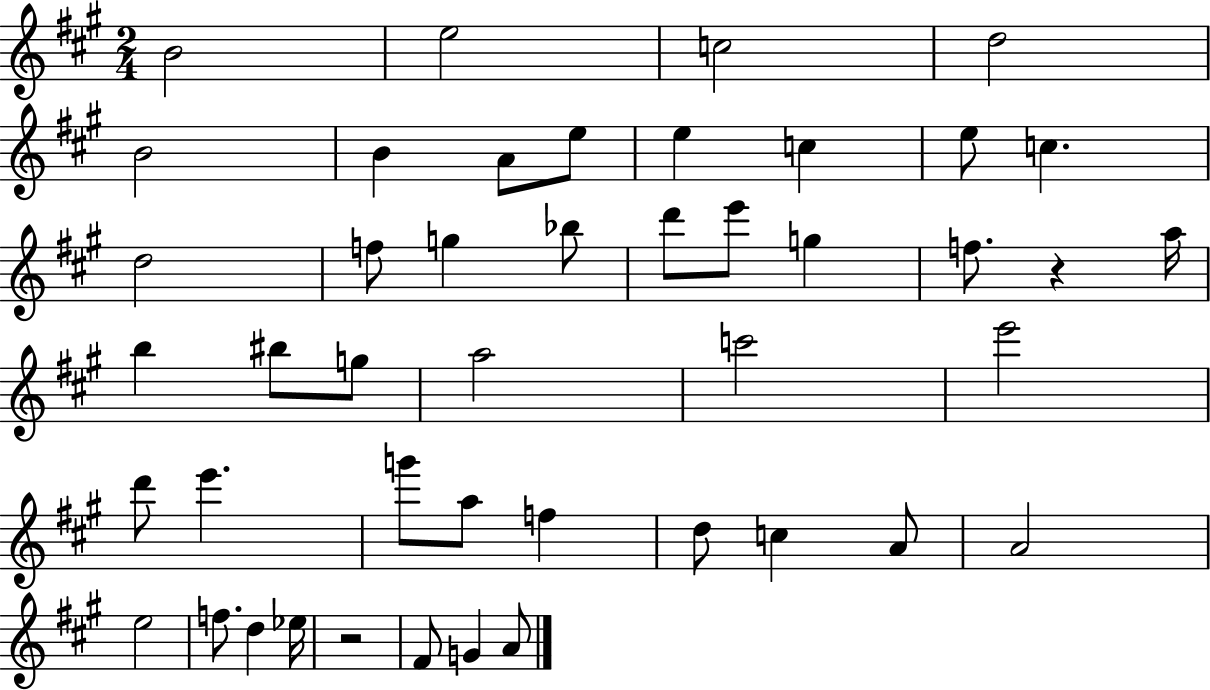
{
  \clef treble
  \numericTimeSignature
  \time 2/4
  \key a \major
  b'2 | e''2 | c''2 | d''2 | \break b'2 | b'4 a'8 e''8 | e''4 c''4 | e''8 c''4. | \break d''2 | f''8 g''4 bes''8 | d'''8 e'''8 g''4 | f''8. r4 a''16 | \break b''4 bis''8 g''8 | a''2 | c'''2 | e'''2 | \break d'''8 e'''4. | g'''8 a''8 f''4 | d''8 c''4 a'8 | a'2 | \break e''2 | f''8. d''4 ees''16 | r2 | fis'8 g'4 a'8 | \break \bar "|."
}